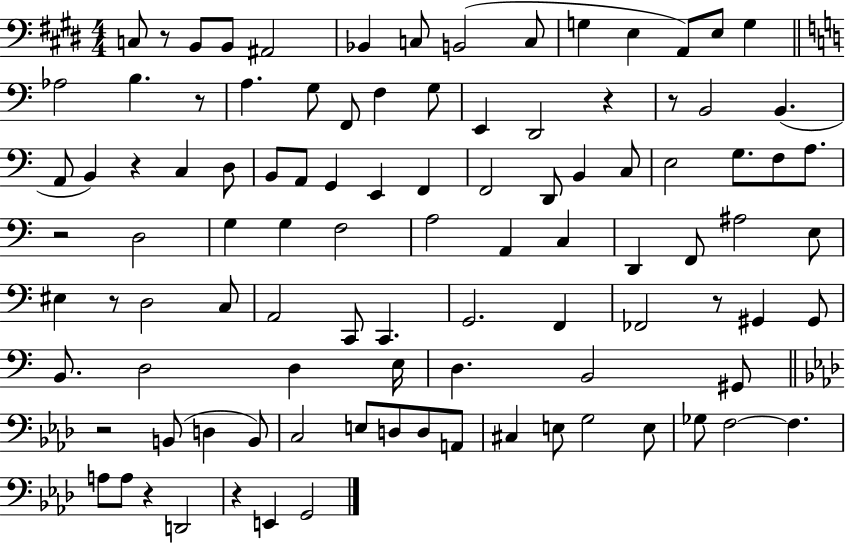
X:1
T:
M:4/4
L:1/8
K:E clef=bass
=C, z B,, B,, ^A,,4 | _B,,2 =C, (=B,,4 =C, | =G,2 E,2 A,,) E, =G,2 ||
K:C clef=bass
_A,4 B,3 z | A,3 G, F,, F,2 G, | E,,2 D,,4 z2 | z B,,4 (B,,3 |
A,, B,,2) z2 C,2 D, | B,, A,, G,,2 E,,2 F,,2 | F,,4 D,, B,,2 C, | E,4 G,3/2 F, A,3/2 |
z4 D,4 | G,2 G,2 F,4 | A,4 A,,2 C,2 | D,,2 F,, ^A,4 E, |
^E,2 z D,4 C, | A,,4 C,, C,,3 | G,,6 F,,2 | _F,,4 z ^G,,2 ^G,, |
B,,3/2 D,4 D,2 E,/2 | D,3 B,,4 ^G,, ||
K:Ab clef=bass
z4 (=B,, =D,2 =B,,) | C,4 =E, =D, =D, =A,, | ^C,2 =E, G,4 =E, | _G, F,4- F,3 |
=A, =A, z2 =D,,4 | z2 =E,,2 G,,4 |]